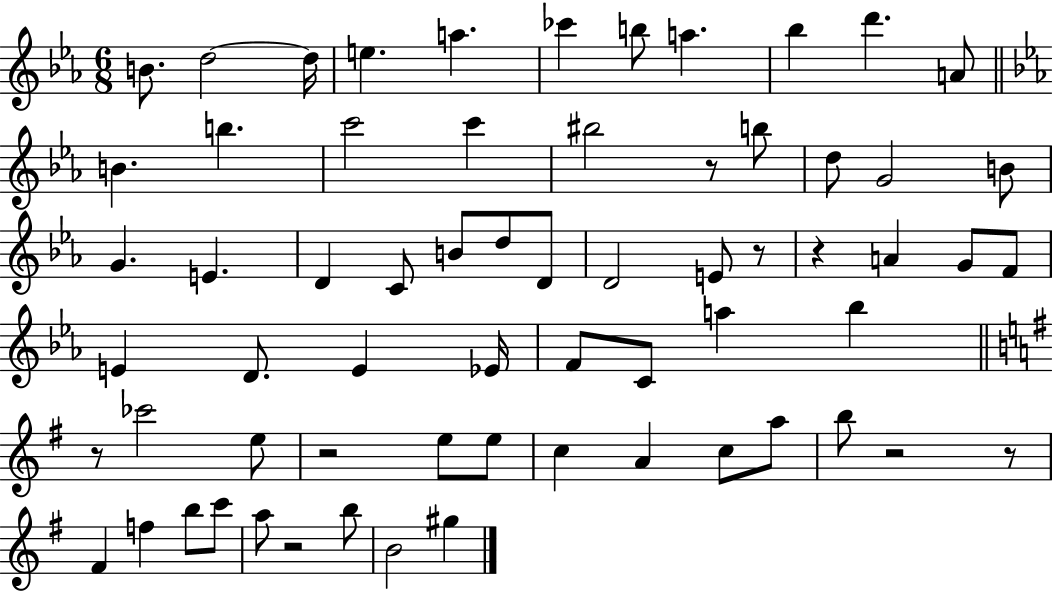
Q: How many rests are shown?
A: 8